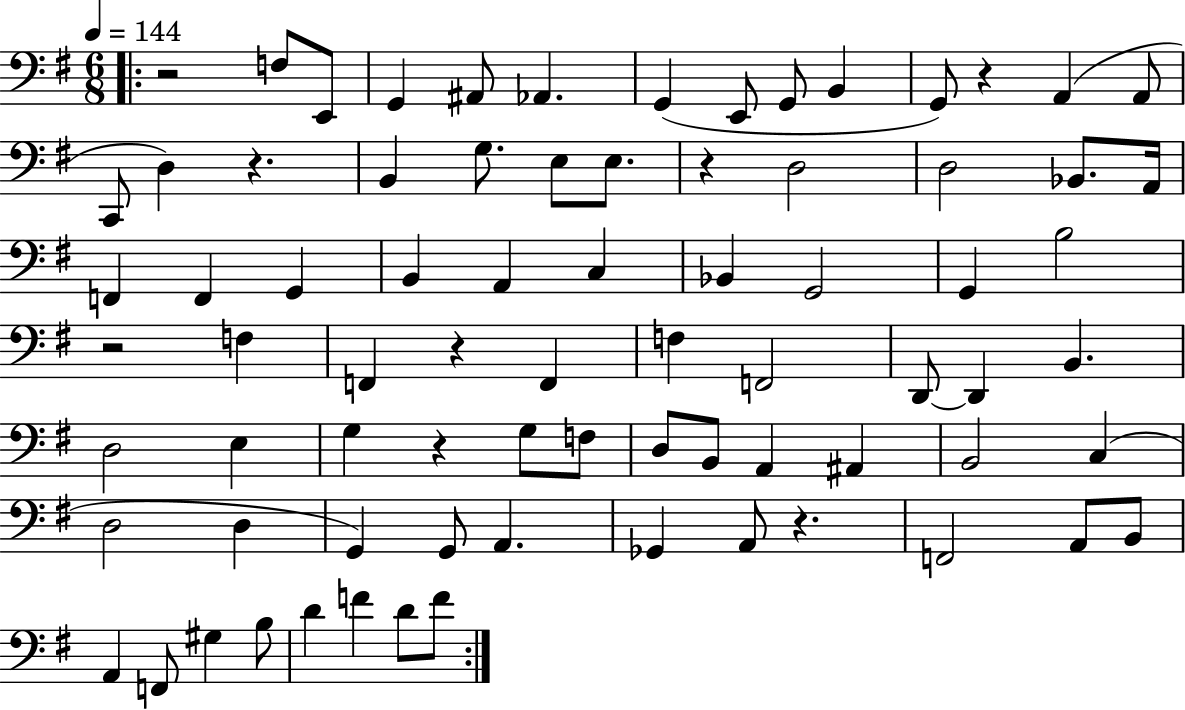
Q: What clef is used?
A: bass